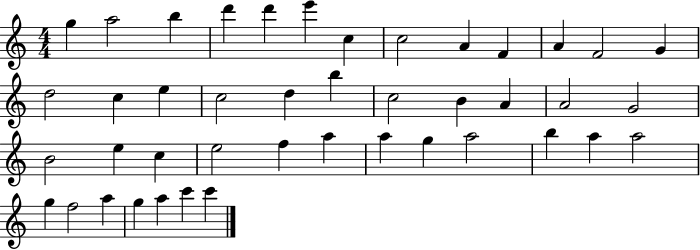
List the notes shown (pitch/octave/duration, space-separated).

G5/q A5/h B5/q D6/q D6/q E6/q C5/q C5/h A4/q F4/q A4/q F4/h G4/q D5/h C5/q E5/q C5/h D5/q B5/q C5/h B4/q A4/q A4/h G4/h B4/h E5/q C5/q E5/h F5/q A5/q A5/q G5/q A5/h B5/q A5/q A5/h G5/q F5/h A5/q G5/q A5/q C6/q C6/q